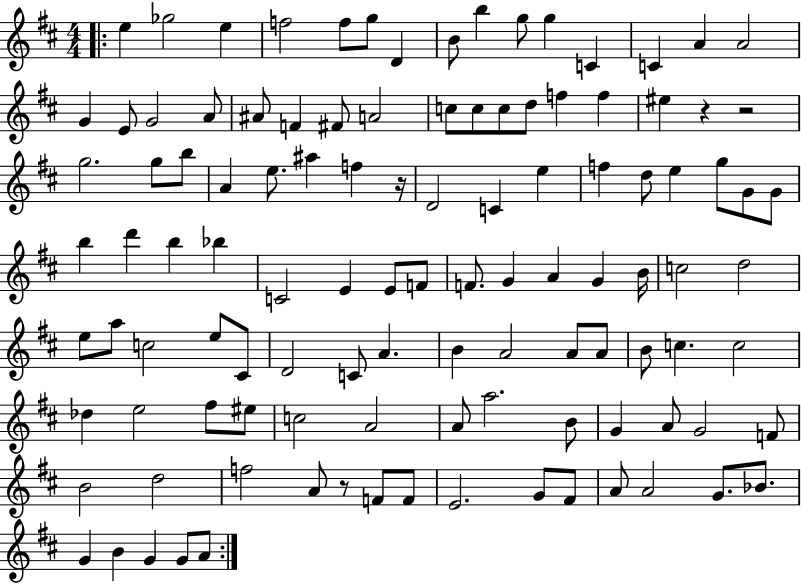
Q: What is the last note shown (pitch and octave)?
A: A4